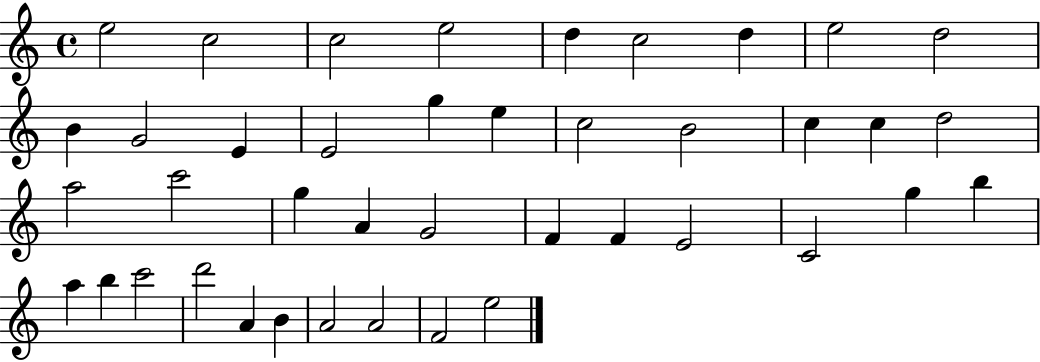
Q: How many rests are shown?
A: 0